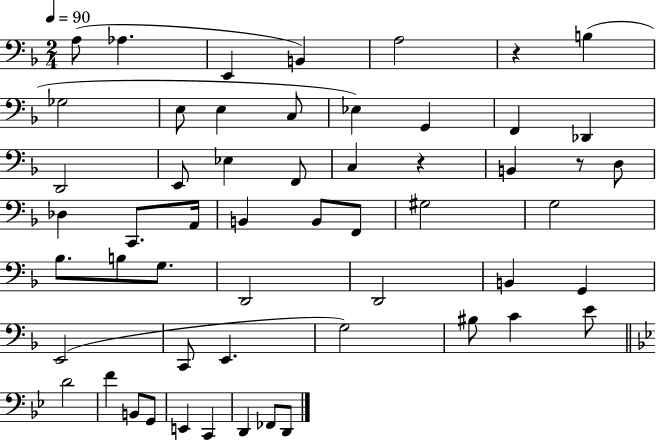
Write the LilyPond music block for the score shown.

{
  \clef bass
  \numericTimeSignature
  \time 2/4
  \key f \major
  \tempo 4 = 90
  a8( aes4. | e,4 b,4) | a2 | r4 b4( | \break ges2 | e8 e4 c8 | ees4) g,4 | f,4 des,4 | \break d,2 | e,8 ees4 f,8 | c4 r4 | b,4 r8 d8 | \break des4 c,8. a,16 | b,4 b,8 f,8 | gis2 | g2 | \break bes8. b8 g8. | d,2 | d,2 | b,4 g,4 | \break e,2( | c,8 e,4. | g2) | bis8 c'4 e'8 | \break \bar "||" \break \key bes \major d'2 | f'4 b,8 g,8 | e,4 c,4 | d,4 fes,8 d,8 | \break \bar "|."
}